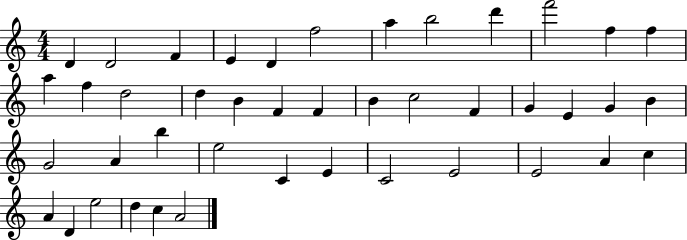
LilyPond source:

{
  \clef treble
  \numericTimeSignature
  \time 4/4
  \key c \major
  d'4 d'2 f'4 | e'4 d'4 f''2 | a''4 b''2 d'''4 | f'''2 f''4 f''4 | \break a''4 f''4 d''2 | d''4 b'4 f'4 f'4 | b'4 c''2 f'4 | g'4 e'4 g'4 b'4 | \break g'2 a'4 b''4 | e''2 c'4 e'4 | c'2 e'2 | e'2 a'4 c''4 | \break a'4 d'4 e''2 | d''4 c''4 a'2 | \bar "|."
}